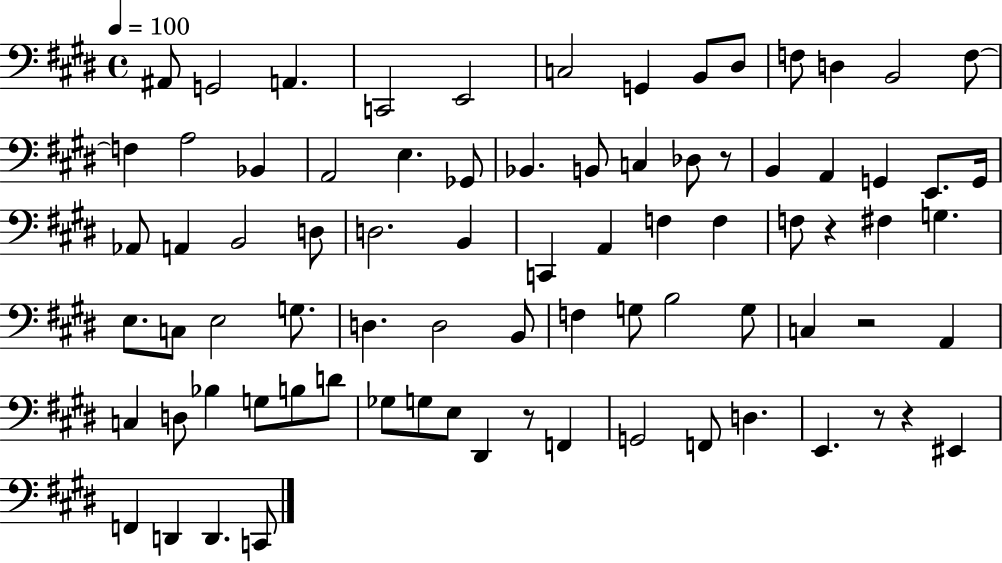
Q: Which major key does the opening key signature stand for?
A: E major